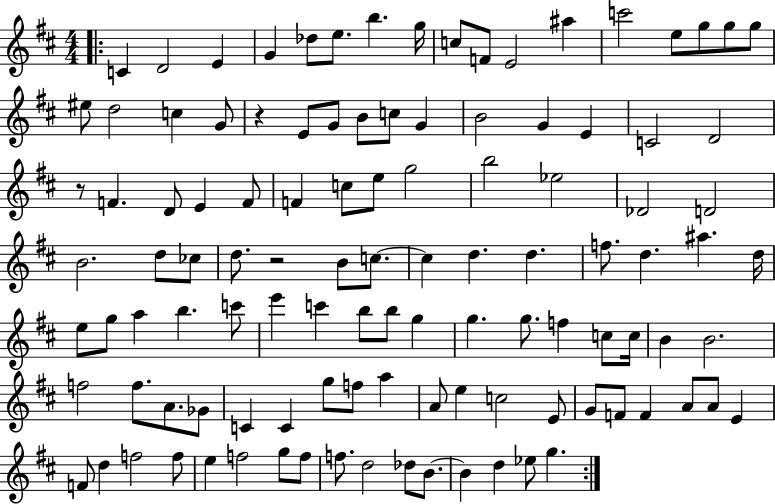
C4/q D4/h E4/q G4/q Db5/e E5/e. B5/q. G5/s C5/e F4/e E4/h A#5/q C6/h E5/e G5/e G5/e G5/e E#5/e D5/h C5/q G4/e R/q E4/e G4/e B4/e C5/e G4/q B4/h G4/q E4/q C4/h D4/h R/e F4/q. D4/e E4/q F4/e F4/q C5/e E5/e G5/h B5/h Eb5/h Db4/h D4/h B4/h. D5/e Cb5/e D5/e. R/h B4/e C5/e. C5/q D5/q. D5/q. F5/e. D5/q. A#5/q. D5/s E5/e G5/e A5/q B5/q. C6/e E6/q C6/q B5/e B5/e G5/q G5/q. G5/e. F5/q C5/e C5/s B4/q B4/h. F5/h F5/e. A4/e. Gb4/e C4/q C4/q G5/e F5/e A5/q A4/e E5/q C5/h E4/e G4/e F4/e F4/q A4/e A4/e E4/q F4/e D5/q F5/h F5/e E5/q F5/h G5/e F5/e F5/e. D5/h Db5/e B4/e. B4/q D5/q Eb5/e G5/q.